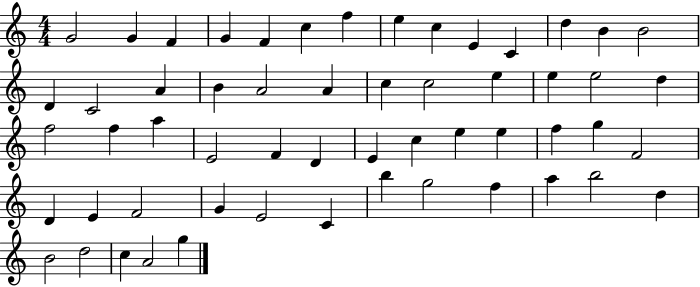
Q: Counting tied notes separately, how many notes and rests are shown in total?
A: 56